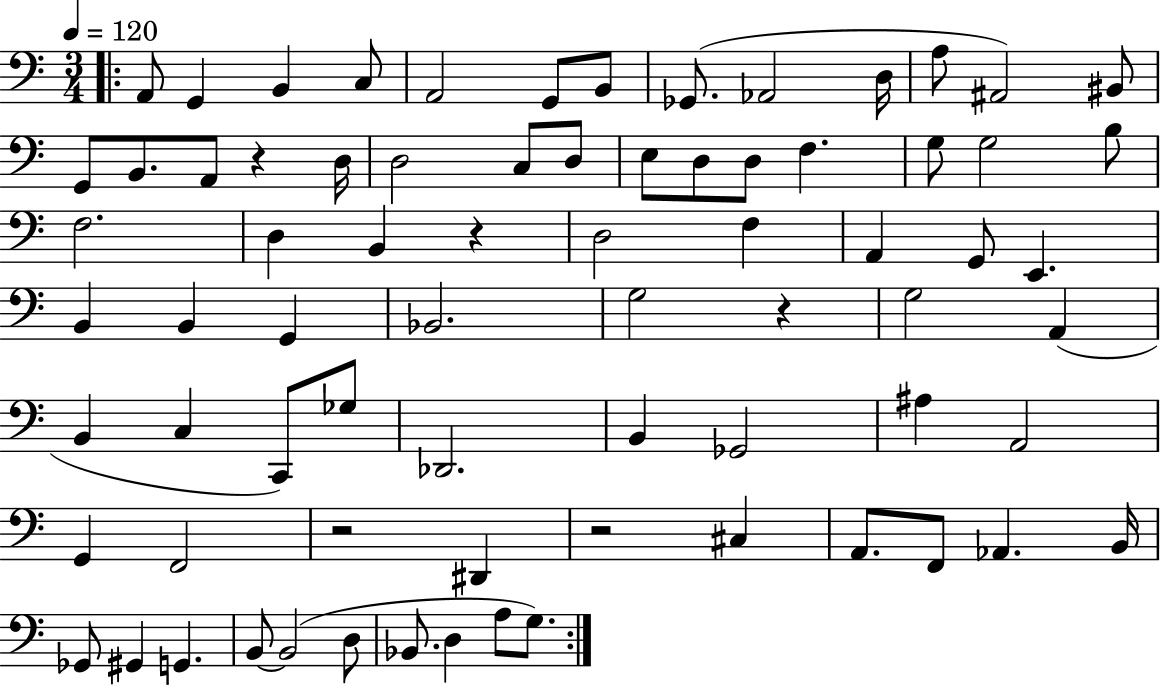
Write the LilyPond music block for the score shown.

{
  \clef bass
  \numericTimeSignature
  \time 3/4
  \key c \major
  \tempo 4 = 120
  \repeat volta 2 { \bar ".|:" a,8 g,4 b,4 c8 | a,2 g,8 b,8 | ges,8.( aes,2 d16 | a8 ais,2) bis,8 | \break g,8 b,8. a,8 r4 d16 | d2 c8 d8 | e8 d8 d8 f4. | g8 g2 b8 | \break f2. | d4 b,4 r4 | d2 f4 | a,4 g,8 e,4. | \break b,4 b,4 g,4 | bes,2. | g2 r4 | g2 a,4( | \break b,4 c4 c,8) ges8 | des,2. | b,4 ges,2 | ais4 a,2 | \break g,4 f,2 | r2 dis,4 | r2 cis4 | a,8. f,8 aes,4. b,16 | \break ges,8 gis,4 g,4. | b,8~ b,2( d8 | bes,8. d4 a8 g8.) | }
}